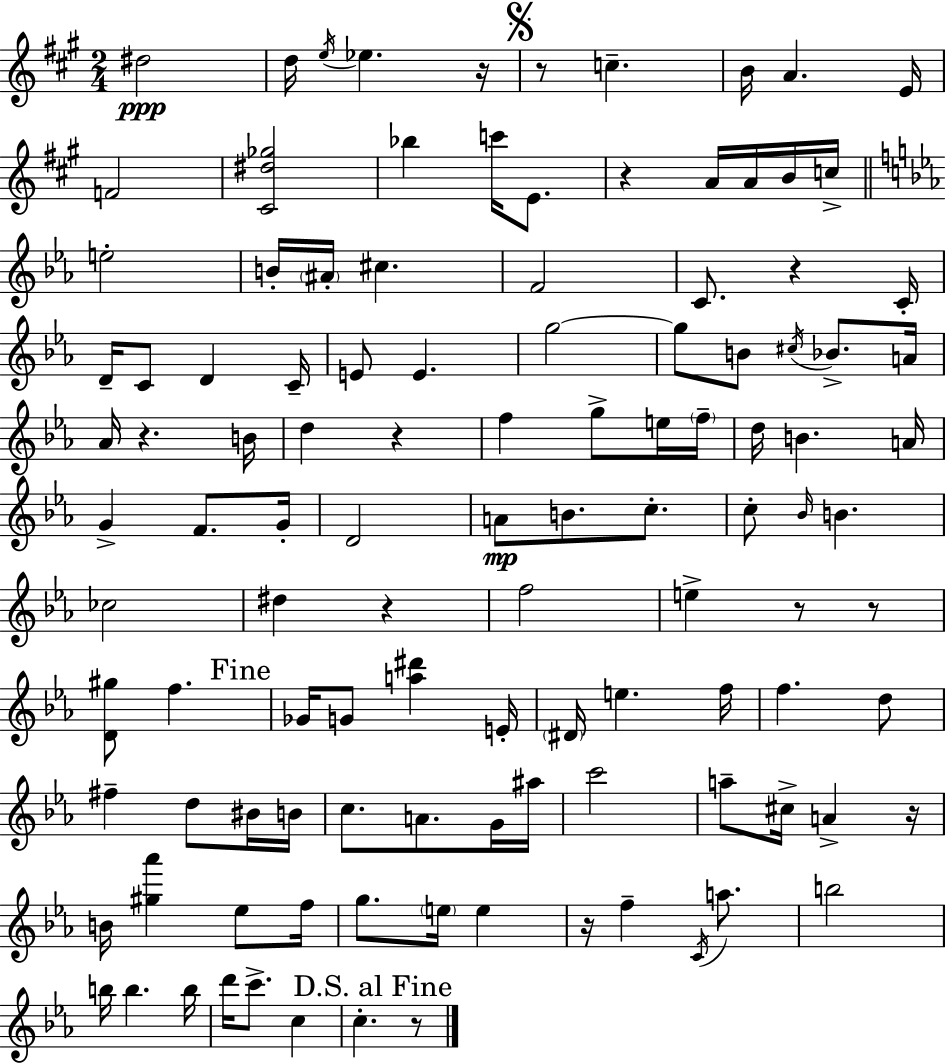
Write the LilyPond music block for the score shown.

{
  \clef treble
  \numericTimeSignature
  \time 2/4
  \key a \major
  dis''2\ppp | d''16 \acciaccatura { e''16 } ees''4. r16 | \mark \markup { \musicglyph "scripts.segno" } r8 c''4.-- | b'16 a'4. e'16 | \break f'2 | <cis' dis'' ges''>2 | bes''4 c'''16 e'8. | r4 a'16 a'16 b'16 c''16-> | \break \bar "||" \break \key ees \major e''2-. | b'16-. \parenthesize ais'16-. cis''4. | f'2 | c'8. r4 c'16-. | \break d'16-- c'8 d'4 c'16-- | e'8 e'4. | g''2~ | g''8 b'8 \acciaccatura { cis''16 } bes'8.-> a'16 | \break aes'16 r4. b'16 | d''4 r4 | f''4 g''8-> e''16 \parenthesize f''16-- | d''16 b'4. a'16 | \break g'4-> f'8. g'16-. | d'2 | a'8\mp b'8. c''8.-. | c''8-. \grace { bes'16 } b'4. | \break ces''2 | dis''4 r4 | f''2 | e''4-> r8 r8 | \break <d' gis''>8 f''4. | \once \override Score.RehearsalMark.break-visibility = #begin-of-line-invisible \once \override Score.RehearsalMark.self-alignment-X = #RIGHT \mark "Fine" ges'16 g'8 <a'' dis'''>4 e'16-. | \parenthesize dis'16 e''4. f''16 | f''4. d''8 | \break fis''4-- d''8 bis'16 b'16 | c''8. a'8. g'16 ais''16 | c'''2 | a''8-- cis''16-> a'4-> r16 | \break b'16 <gis'' aes'''>4 ees''8 f''16 | g''8. \parenthesize e''16 e''4 | r16 f''4-- \acciaccatura { c'16 } a''8. | b''2 | \break b''16 b''4. b''16 | d'''16 c'''8.-> c''4 | c''4.-. r8 | \once \override Score.RehearsalMark.break-visibility = #begin-of-line-invisible \once \override Score.RehearsalMark.self-alignment-X = #RIGHT \mark "D.S. al Fine" \bar "|."
}